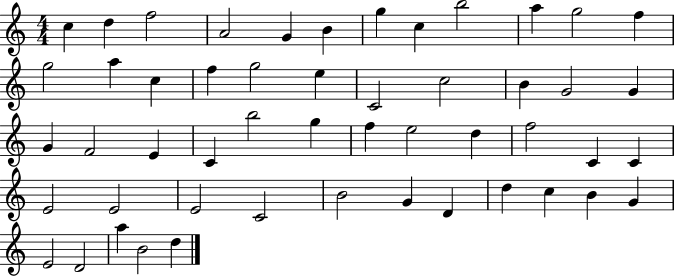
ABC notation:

X:1
T:
M:4/4
L:1/8
K:C
c2 d2 f4 | A4 G2 B2 | g2 c2 b4 | a2 g4 f2 |
g4 a2 c2 | f2 g4 e2 | C4 c4 | B2 G4 G2 |
G2 F4 E2 | C2 b4 g2 | f2 e4 d2 | f4 C2 C2 |
E4 E4 | E4 C4 | B4 G2 D2 | d2 c2 B2 G2 |
E4 D4 | a2 B4 d2 |]